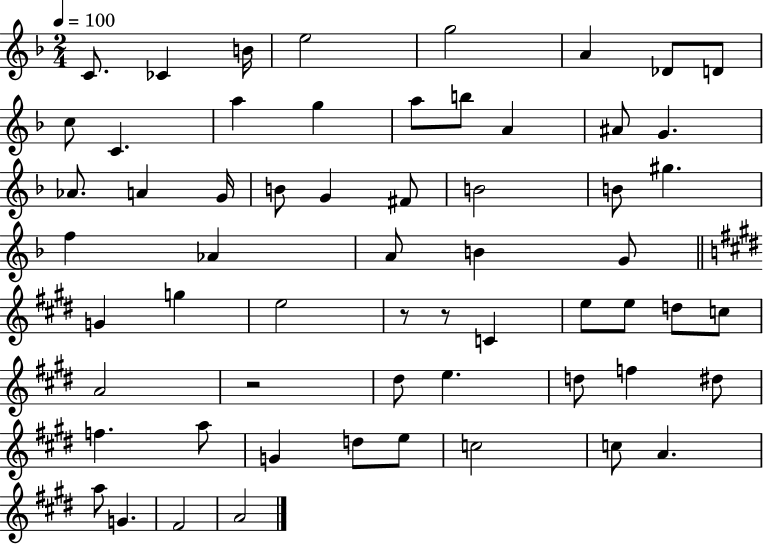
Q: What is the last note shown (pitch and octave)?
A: A4